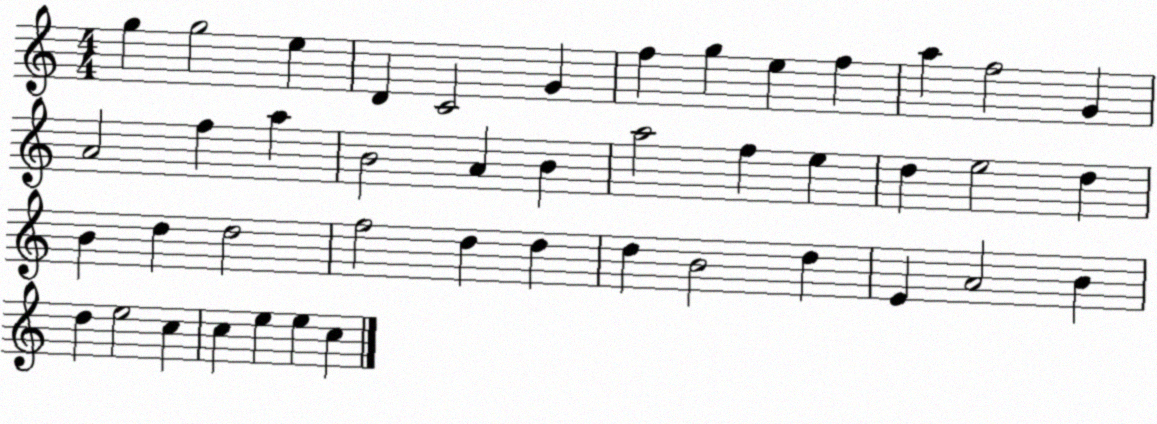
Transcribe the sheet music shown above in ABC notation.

X:1
T:
M:4/4
L:1/8
K:C
g2 g4 e2 | D2 C4 G2 | f2 g2 e2 f2 | a2 f4 G2 |
A4 f2 a2 | B4 A2 B2 | a4 f2 e2 | d2 e4 d2 |
B2 d2 d4 | f4 d2 d2 | d2 B4 d2 | E2 A4 B2 |
d2 e4 c2 | c2 e2 e2 c2 |]